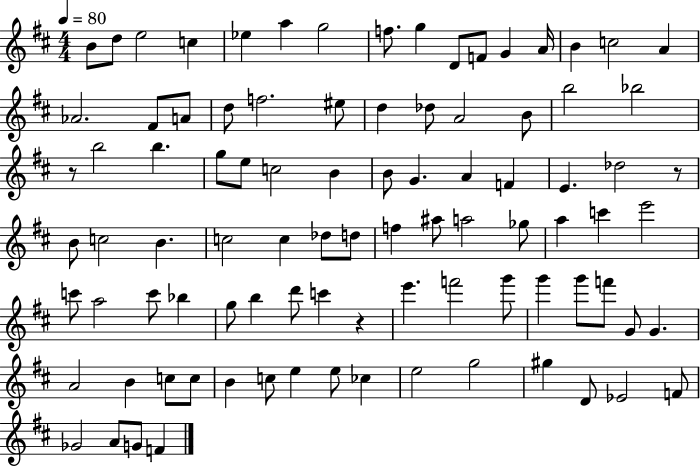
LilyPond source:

{
  \clef treble
  \numericTimeSignature
  \time 4/4
  \key d \major
  \tempo 4 = 80
  b'8 d''8 e''2 c''4 | ees''4 a''4 g''2 | f''8. g''4 d'8 f'8 g'4 a'16 | b'4 c''2 a'4 | \break aes'2. fis'8 a'8 | d''8 f''2. eis''8 | d''4 des''8 a'2 b'8 | b''2 bes''2 | \break r8 b''2 b''4. | g''8 e''8 c''2 b'4 | b'8 g'4. a'4 f'4 | e'4. des''2 r8 | \break b'8 c''2 b'4. | c''2 c''4 des''8 d''8 | f''4 ais''8 a''2 ges''8 | a''4 c'''4 e'''2 | \break c'''8 a''2 c'''8 bes''4 | g''8 b''4 d'''8 c'''4 r4 | e'''4. f'''2 g'''8 | g'''4 g'''8 f'''8 g'8 g'4. | \break a'2 b'4 c''8 c''8 | b'4 c''8 e''4 e''8 ces''4 | e''2 g''2 | gis''4 d'8 ees'2 f'8 | \break ges'2 a'8 g'8 f'4 | \bar "|."
}